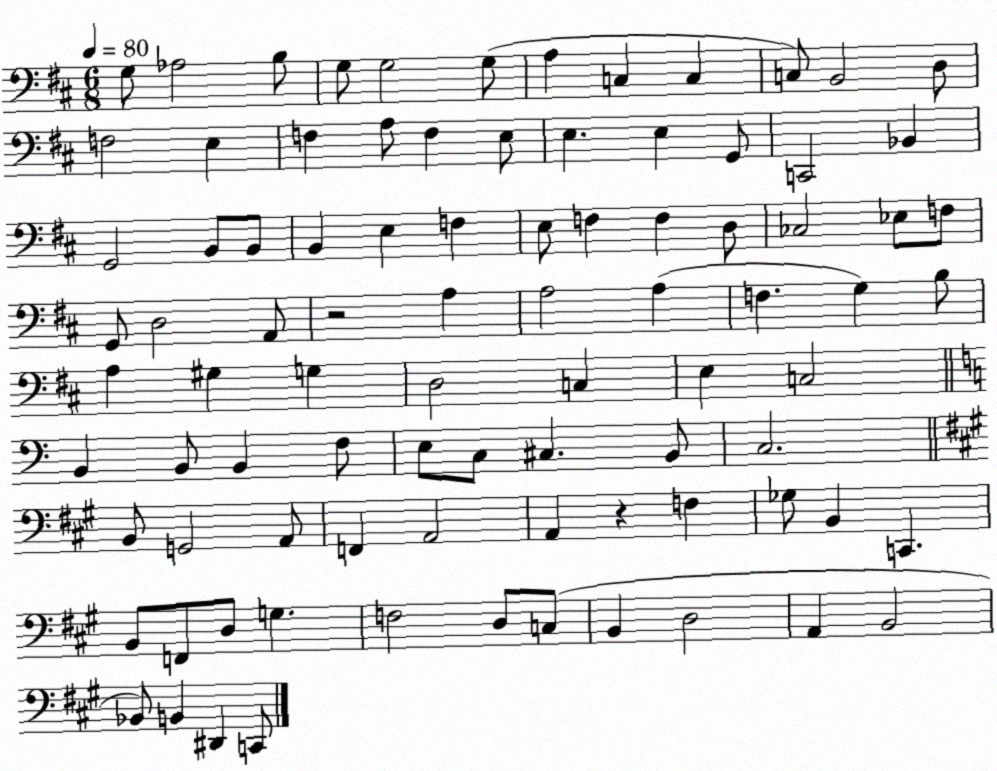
X:1
T:
M:6/8
L:1/8
Q:1/4=80
K:D clef=bass
G, _A,4 B, | G, G,4 (G, | A,2 =C,2 =C,2 | =C,) B,,4 D, |
=F,4 E,2 | =F,2 A, =F,2 E, | E,3 E,2 G,, | =C,,4 _B,,2 |
G,,4 B,, B,, | B,,2 E,2 =F,2 | E, =F,2 =F,2 D, | _C,4 _E, =F, |
G,, D,4 A,, | z4 A,2 | A,4 (A,2 | =F,3 G,2) B, |
A,2 ^G,2 =G,2 | D,4 =C,2 | E,2 =C,4 ||
K:Am clef=bass
B,,2 B,, B,,2 F, | E, C, ^C,3 B,, | C,6 ||
K:A clef=bass
B,, =G,,4 A,, | =F,,2 A,,4 | A,,2 z2 =F,2 | _G, B,,2 =C,,3 |
B,, =F,, D, =G,3 | =F,4 D, (=C, | B,,2 D,4 | A,,2 B,,4 |
_B,,) =B,,2 ^D,,2 =C,, |]